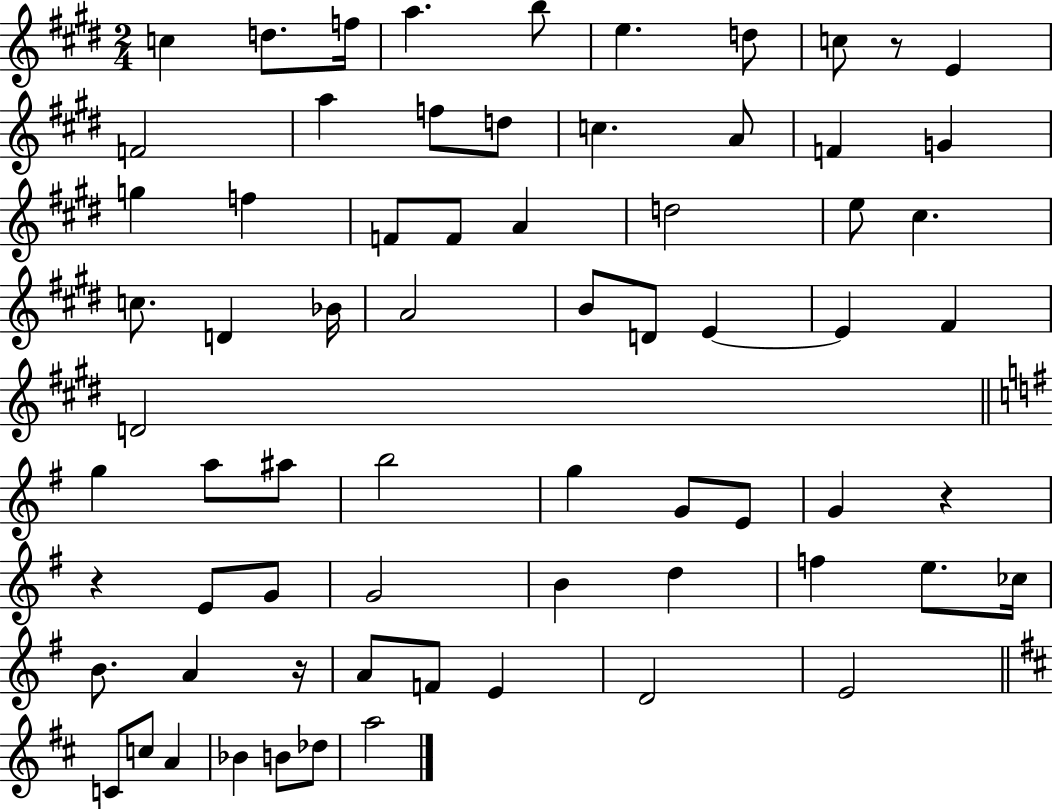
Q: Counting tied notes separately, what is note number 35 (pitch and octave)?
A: D4